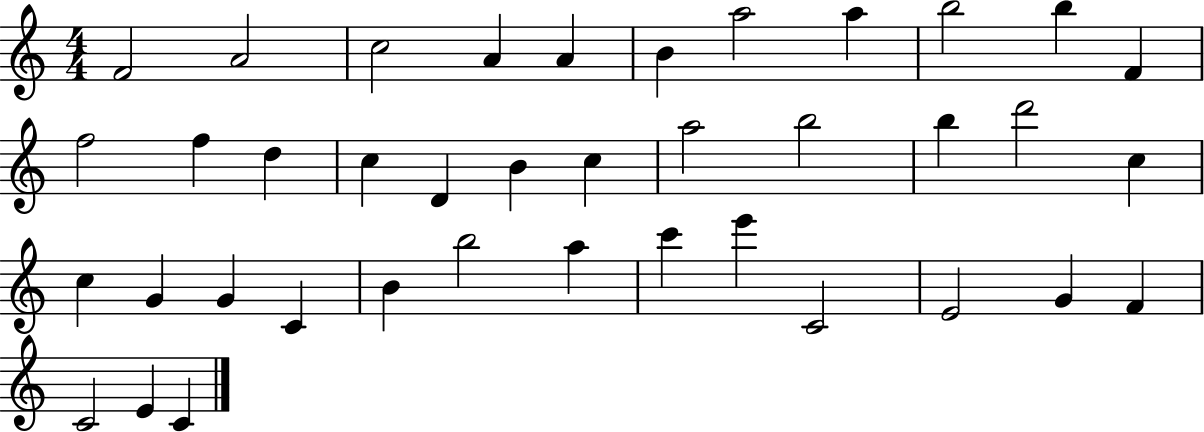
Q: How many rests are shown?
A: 0